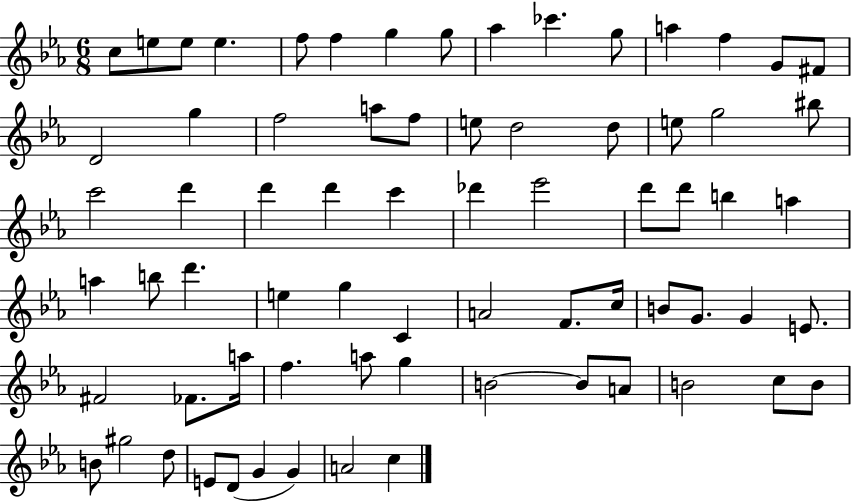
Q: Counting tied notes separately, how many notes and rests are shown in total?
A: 71